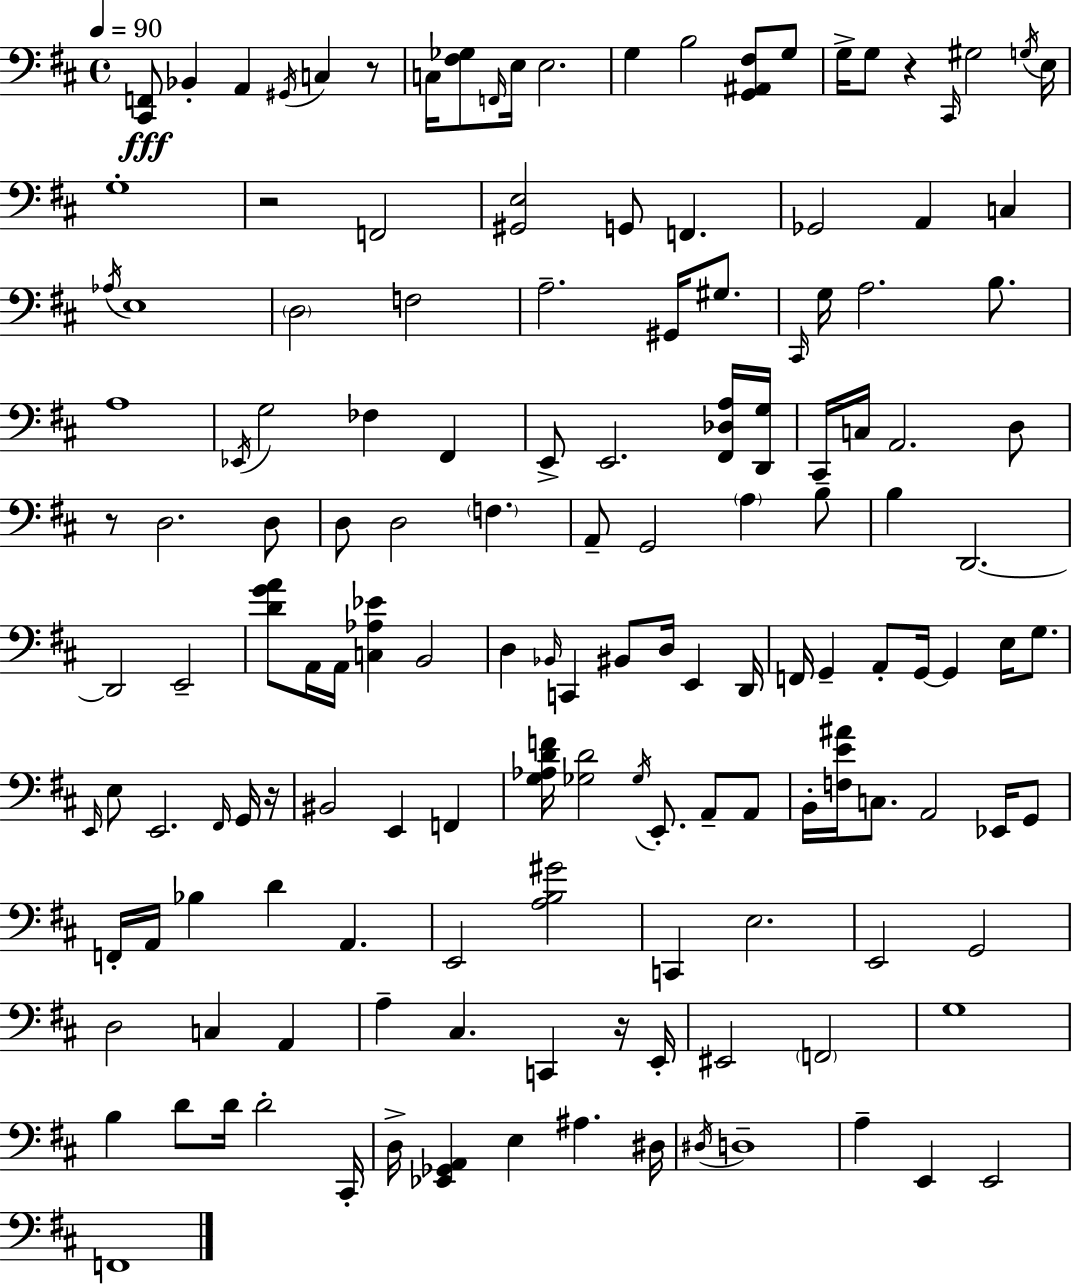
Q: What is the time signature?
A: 4/4